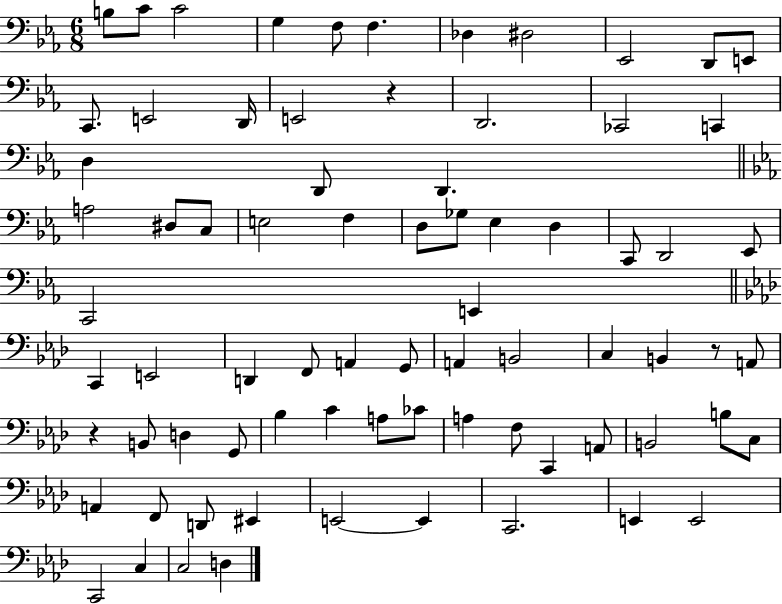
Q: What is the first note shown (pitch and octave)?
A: B3